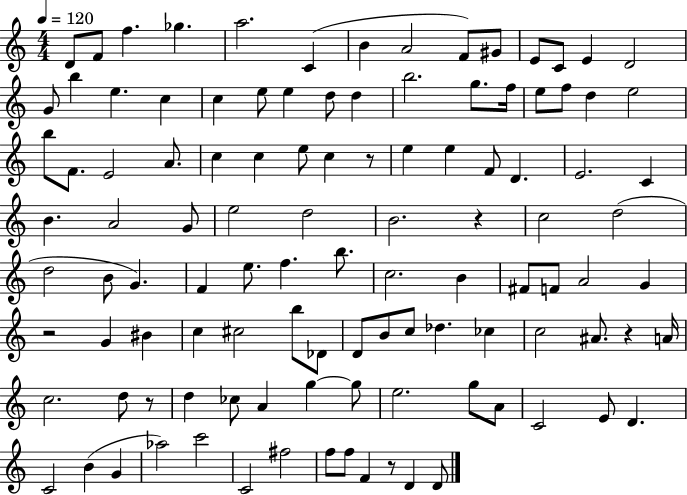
X:1
T:
M:4/4
L:1/8
Q:1/4=120
K:C
D F f3 _g3 | a6 (C2 | B2 A4 F) ^G | E C E2 D4 |
G b2 e3 c2 | c2 e e2 d d2 | b6 g3/2 f/2 | e f d2 e4 |
b F3/2 E4 A3/2 | c2 c2 e c2 z | e2 e2 F D3 | E6 C2 |
B3 A4 G | e4 d4 | B6 z2 | c4 (d4 |
d4 B G3) | F2 e3/2 f3 b3/2 | c6 B2 | ^F =F A4 G2 |
z4 G2 ^B2 | c2 ^c4 b _D | D B c _d3 _c2 | c4 ^A3/2 z2 =A/2 |
c6 d z | d2 _c A2 g2- g | e6 g A | C4 E D3 |
C4 (B2 G2 | _a4) c'4 | C4 ^f4 | f f F2 z D2 D |]